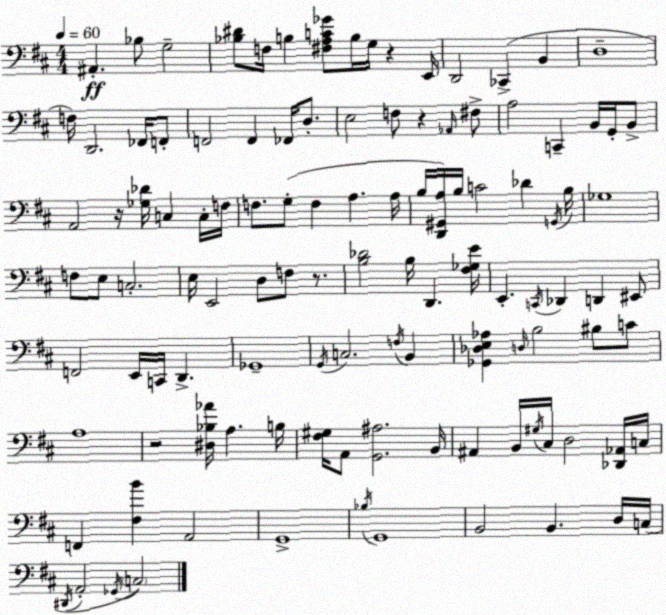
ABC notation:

X:1
T:
M:4/4
L:1/8
Q:1/4=60
K:D clef=bass
!ff!.^A,,3 _B, !tenuto!G,4 | [_B,^D] =F,/2 =B,2 [^F,A,=C_G] =B,/2 =G,/2 z2 E,,/2 | D,,4 (!accent!_C,,2 B,,2 | !tenuto!D,8 |
=F,/2) D,,6 _F,,/2 .=F,, | =F,,4 =F,,2 _F,,/2 .D,3/2 | E,4 =F, z2 {_A,,/2} !accent!^F, | A,4 !tenuto!=C,,2 B,,/2 .G,,/2 !accent!B,, |
A,,4 z/2 [_G,_D]/2 =C,2 .=C,/2 =F,/2 | =F,3/2 (.G, =F,2 A,3 A,/2 | B,/2 [D,,^G,,A,]/2) B,/2 =C4 _D2 {/=G,,/2} B,/2 | _G,8 |
=F, E, .=C,6 | E,/2 E,,4 D, =F, z3/2 | [B,_D]4 B,/2 =D,,3 [F,_G,E]/2 | .E,,3 {/=C,,/2} _D,,2 =D,,2 ^E,, |
=F,,4 E,,/2 =C,,/2 !accent!D,,3 | !tenuto!_G,,8 | {/G,,/2} =C,6 {/=F,/2} B,,2 | [_G,,_D,E,_A,]2 {=D,/2} B,4 ^B, =C |
A,8 | z4 [^D,_B,_A]/2 =A,3 =B,/2 | [F,^G,]/2 A,, [=G,,^A,]6 B,,/2 | ^A,,2 B,,/2 {/^G,/2} C,/2 D,4 [_D,,_A,,]/2 =C,/2 |
=F,,2 [^F,B]2 A,,4 | !accent!G,,8 | {/_B,/2} G,,8 | B,,4 B,,3 D,/2 (=C,/2 |
{/^D,,/2} .A,,4 {/_G,,/2} =C,4) |]